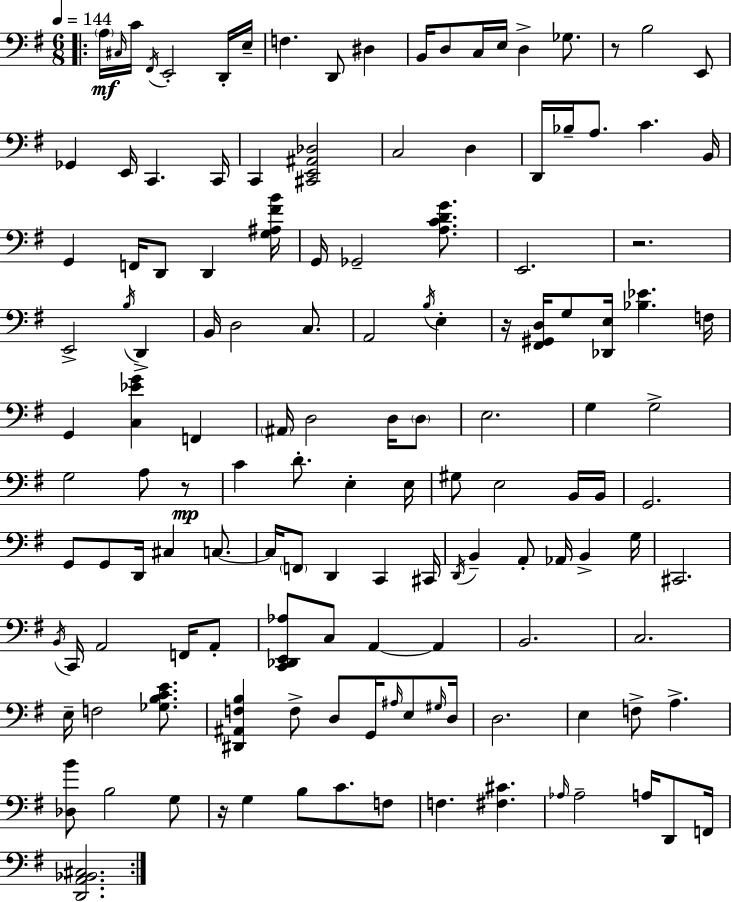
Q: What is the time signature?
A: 6/8